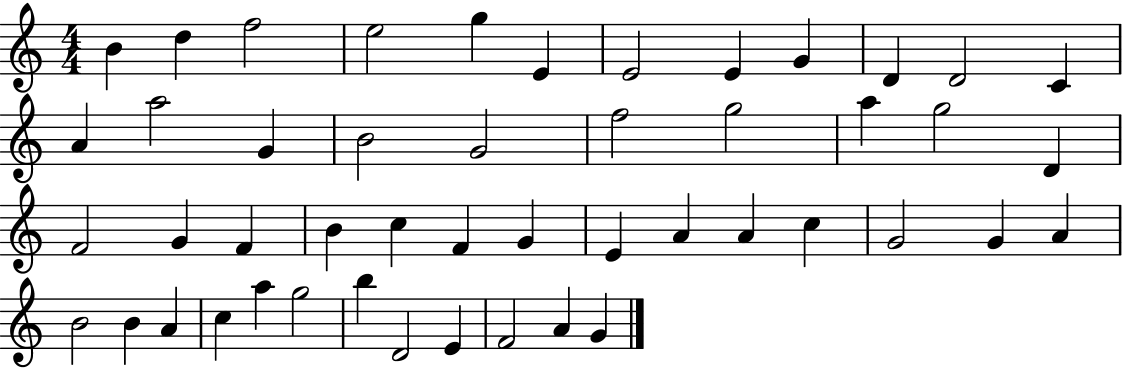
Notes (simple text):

B4/q D5/q F5/h E5/h G5/q E4/q E4/h E4/q G4/q D4/q D4/h C4/q A4/q A5/h G4/q B4/h G4/h F5/h G5/h A5/q G5/h D4/q F4/h G4/q F4/q B4/q C5/q F4/q G4/q E4/q A4/q A4/q C5/q G4/h G4/q A4/q B4/h B4/q A4/q C5/q A5/q G5/h B5/q D4/h E4/q F4/h A4/q G4/q